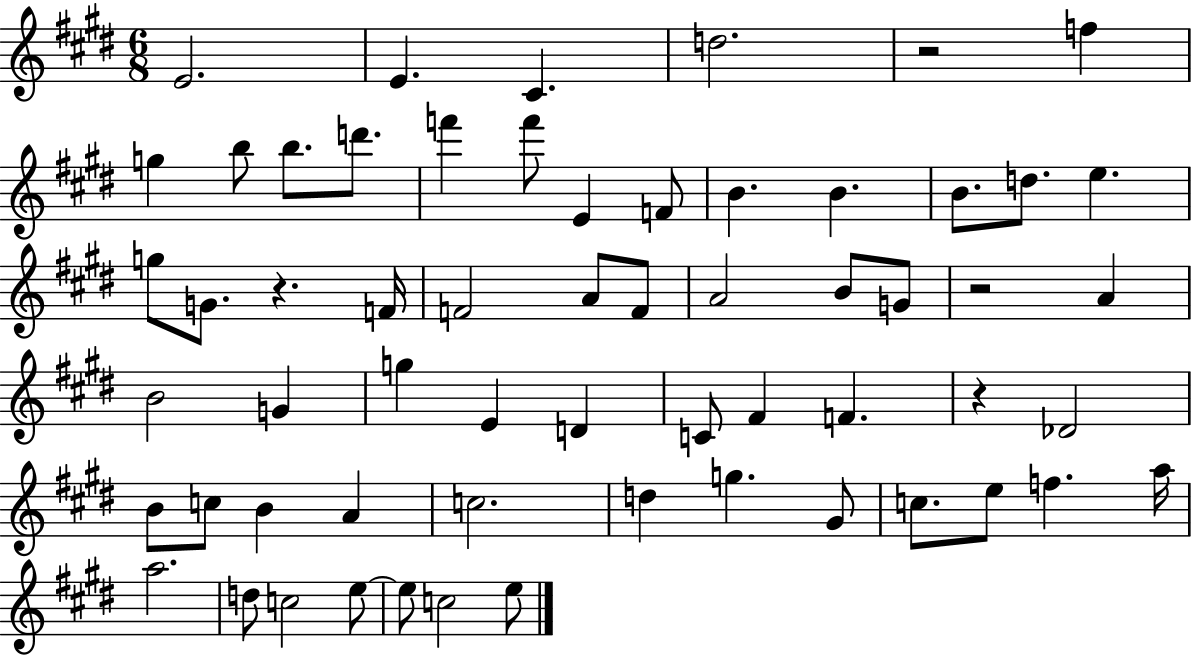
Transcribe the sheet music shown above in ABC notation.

X:1
T:
M:6/8
L:1/8
K:E
E6 | E3 C3 | =d6 | z4 =f2 |
=g2 b b3/2 =d'3/2 | =f'2 =f' E2 =F | B3 B3 | B3/2 =d3/2 e3 |
=g =G3/2 z3 =F/2 | =F4 A =F | A4 B =G | z4 A2 |
B4 =G2 | =g2 E2 =D2 | =C F2 =F3 | z2 _D4 |
B =c B2 A2 | =c6 | =d2 =g3 ^G | =c3/2 e =f3 a/2 |
a6 | =d =c4 e- | e =c4 e |]